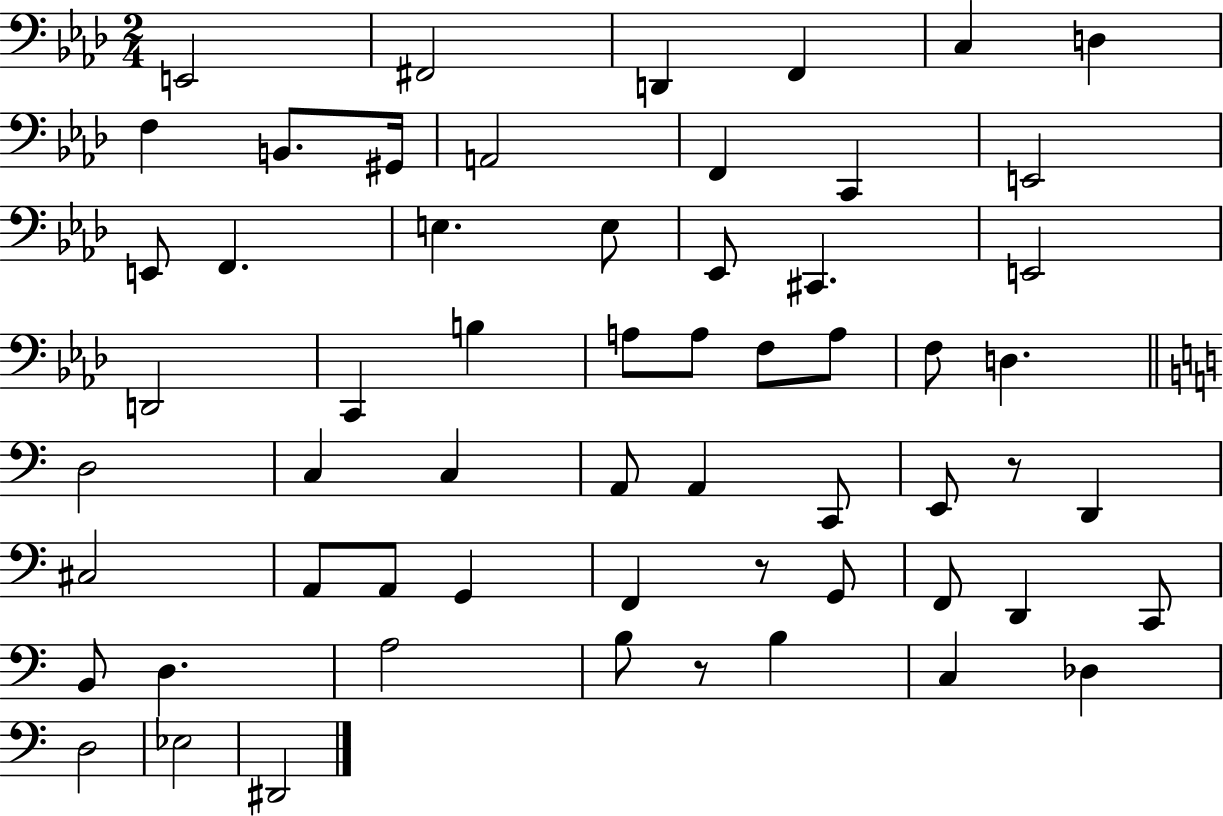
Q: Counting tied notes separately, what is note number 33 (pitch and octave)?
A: A2